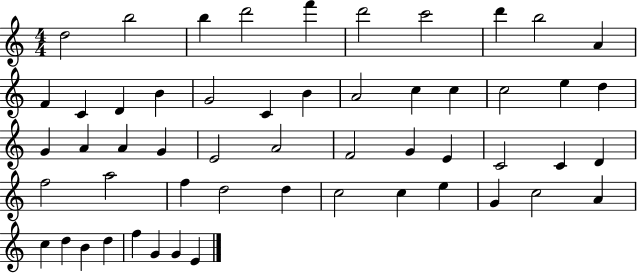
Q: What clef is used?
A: treble